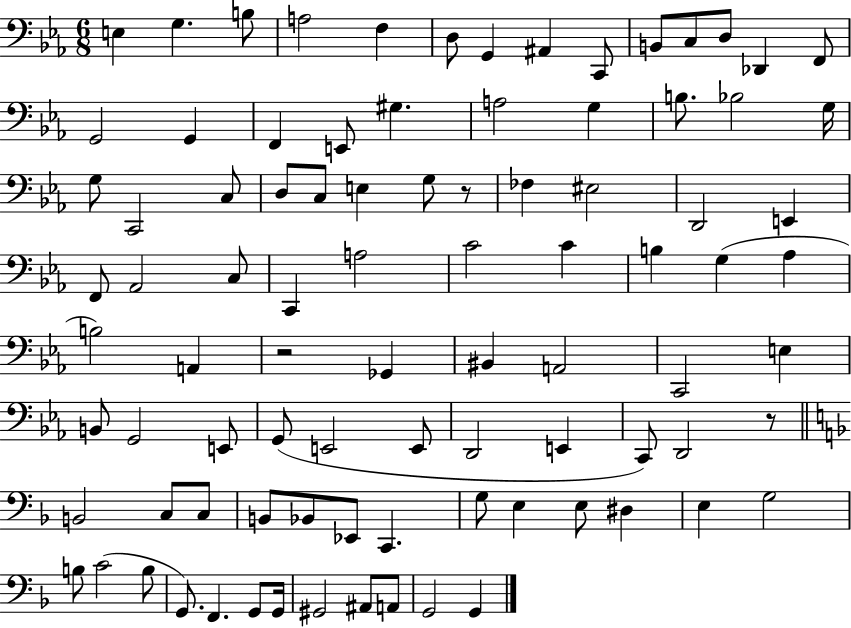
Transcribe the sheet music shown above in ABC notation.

X:1
T:
M:6/8
L:1/8
K:Eb clef=bass
=E,2 G,3 =B, | =A,4 F,2 | D, G,,2 ^A,,2 C,, | =B,, C, D, _D,,2 F,, |
G,,4 G,,2 | F,,2 =E,, ^G,3 | =A,4 G,2 | =B,3/2 _B,4 G,/2 |
G, C,,4 C, | D, C, =E,2 G, z | _F,2 ^E,4 | D,,4 =E,,2 |
F,, A,,4 C, | C,,2 =A,4 | C4 C2 | =B,2 (G,2 A,2 |
=B,4) =A,,2 | z4 _G,,2 | ^B,,2 =A,,4 | C,,4 =E,2 |
=B,, G,,4 =E,, | (G,, =E,,4 =E,, | D,,4 =E,,2 | C,,) D,,4 z ||
K:F clef=bass
=B,,4 C, C, | =B,, _B,, _E,, C,,3 | G, E,2 E, ^D,2 | E,2 G,4 |
=B, (C4 =B, | G,,3/2) F,,3 G,, G,,/2 | ^G,,4 ^A,, =A,, | G,,4 G,,2 |]